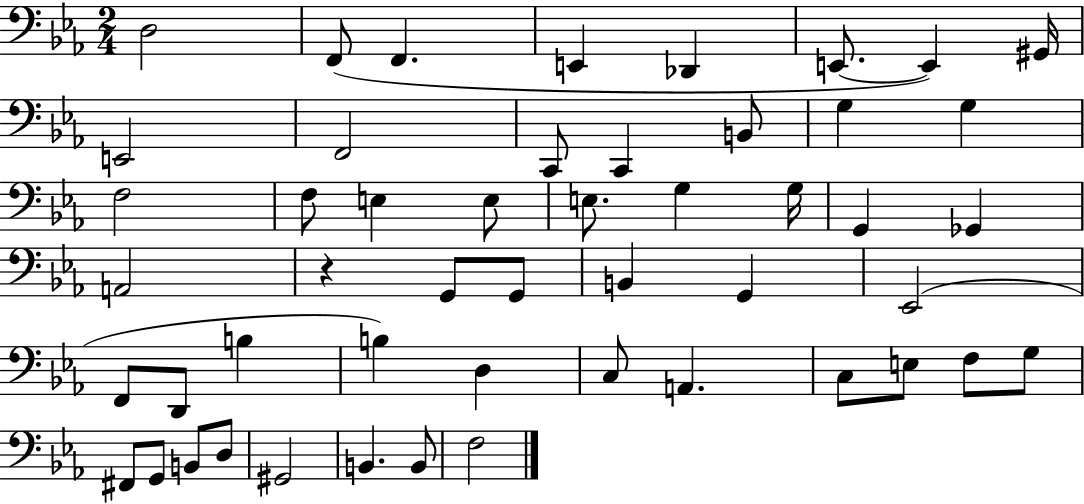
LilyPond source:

{
  \clef bass
  \numericTimeSignature
  \time 2/4
  \key ees \major
  d2 | f,8( f,4. | e,4 des,4 | e,8.~ e,4) gis,16 | \break e,2 | f,2 | c,8 c,4 b,8 | g4 g4 | \break f2 | f8 e4 e8 | e8. g4 g16 | g,4 ges,4 | \break a,2 | r4 g,8 g,8 | b,4 g,4 | ees,2( | \break f,8 d,8 b4 | b4) d4 | c8 a,4. | c8 e8 f8 g8 | \break fis,8 g,8 b,8 d8 | gis,2 | b,4. b,8 | f2 | \break \bar "|."
}